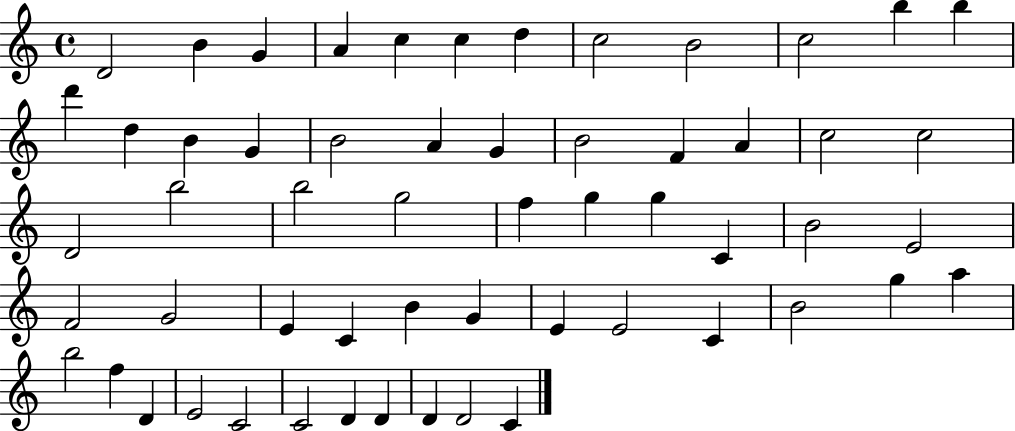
{
  \clef treble
  \time 4/4
  \defaultTimeSignature
  \key c \major
  d'2 b'4 g'4 | a'4 c''4 c''4 d''4 | c''2 b'2 | c''2 b''4 b''4 | \break d'''4 d''4 b'4 g'4 | b'2 a'4 g'4 | b'2 f'4 a'4 | c''2 c''2 | \break d'2 b''2 | b''2 g''2 | f''4 g''4 g''4 c'4 | b'2 e'2 | \break f'2 g'2 | e'4 c'4 b'4 g'4 | e'4 e'2 c'4 | b'2 g''4 a''4 | \break b''2 f''4 d'4 | e'2 c'2 | c'2 d'4 d'4 | d'4 d'2 c'4 | \break \bar "|."
}